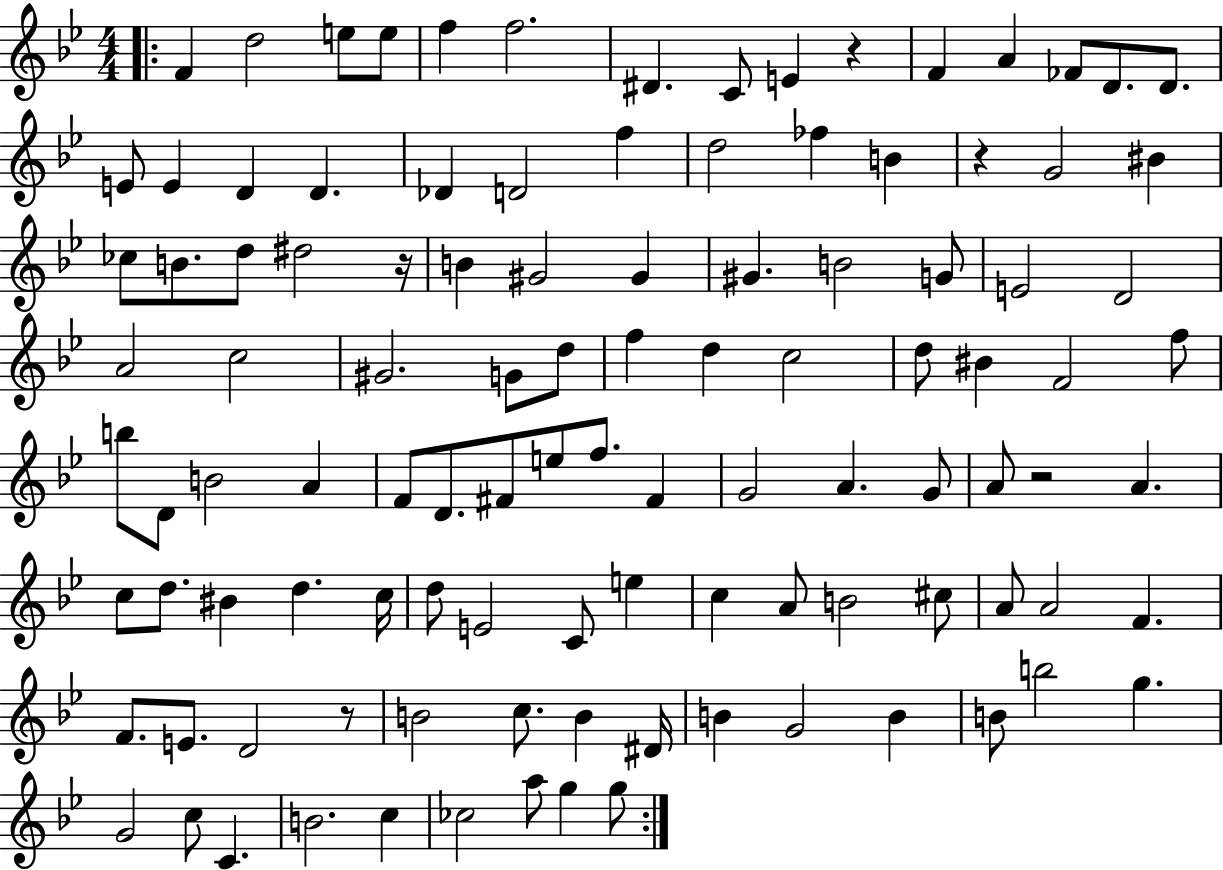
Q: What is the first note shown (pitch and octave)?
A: F4